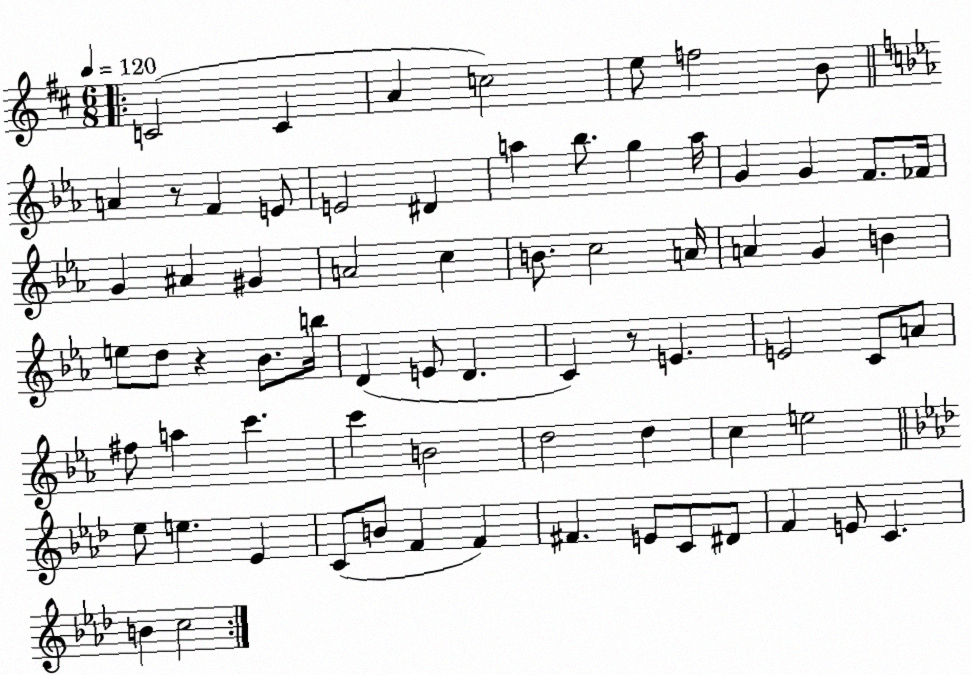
X:1
T:
M:6/8
L:1/8
Q:1/4=120
K:D
|: (=C4 =C2 | A2 =c4) | e =f4 B ||
K:Eb
=A2 z F2 =E | =E4 ^D2 | =a2 b3/2 g2 =a/2 | G2 G2 F3/2 _F/2 |
G2 ^A2 ^G2 | =A4 c2 | =B3/2 c4 =A/2 | =A2 G2 =B2 |
=e d z2 B3/2 =b/2 | (D2 =E D3 | C2) z =E3 | =E4 C =A |
^f =a2 c'3 | c'2 =B4 | d4 d2 | c2 =e4 ||
K:Ab
e =e3 _E2 | (C =B F2 F2) | ^F3 =E C ^D | F2 =E C3 |
=B2 c4 :|